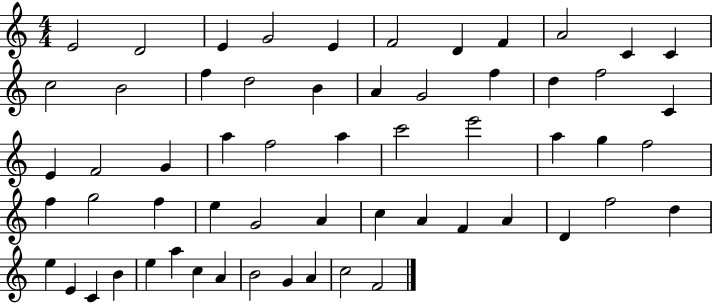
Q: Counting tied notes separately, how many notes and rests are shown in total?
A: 59